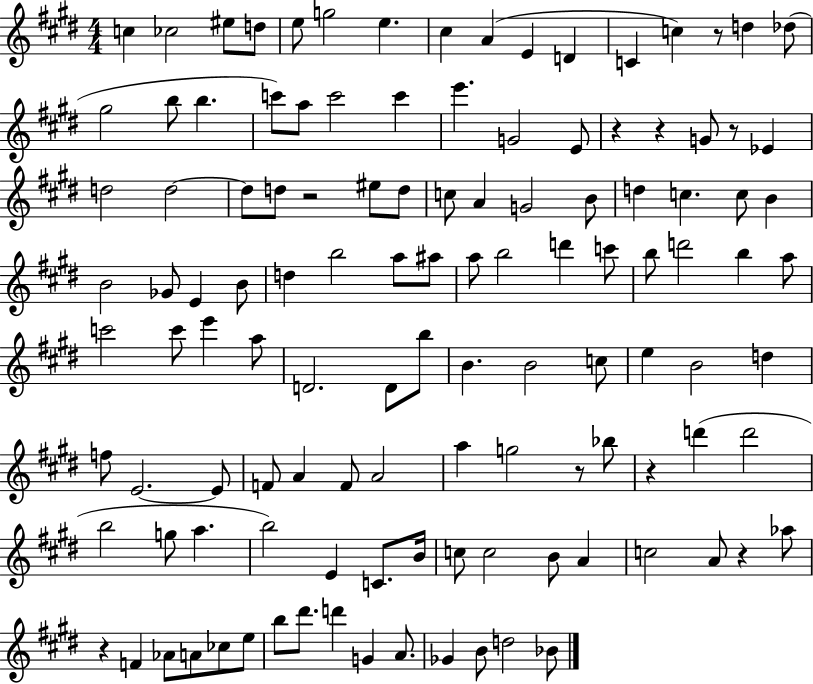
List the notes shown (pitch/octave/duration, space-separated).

C5/q Cb5/h E#5/e D5/e E5/e G5/h E5/q. C#5/q A4/q E4/q D4/q C4/q C5/q R/e D5/q Db5/e G#5/h B5/e B5/q. C6/e A5/e C6/h C6/q E6/q. G4/h E4/e R/q R/q G4/e R/e Eb4/q D5/h D5/h D5/e D5/e R/h E#5/e D5/e C5/e A4/q G4/h B4/e D5/q C5/q. C5/e B4/q B4/h Gb4/e E4/q B4/e D5/q B5/h A5/e A#5/e A5/e B5/h D6/q C6/e B5/e D6/h B5/q A5/e C6/h C6/e E6/q A5/e D4/h. D4/e B5/e B4/q. B4/h C5/e E5/q B4/h D5/q F5/e E4/h. E4/e F4/e A4/q F4/e A4/h A5/q G5/h R/e Bb5/e R/q D6/q D6/h B5/h G5/e A5/q. B5/h E4/q C4/e. B4/s C5/e C5/h B4/e A4/q C5/h A4/e R/q Ab5/e R/q F4/q Ab4/e A4/e Cb5/e E5/e B5/e D#6/e. D6/q G4/q A4/e. Gb4/q B4/e D5/h Bb4/e